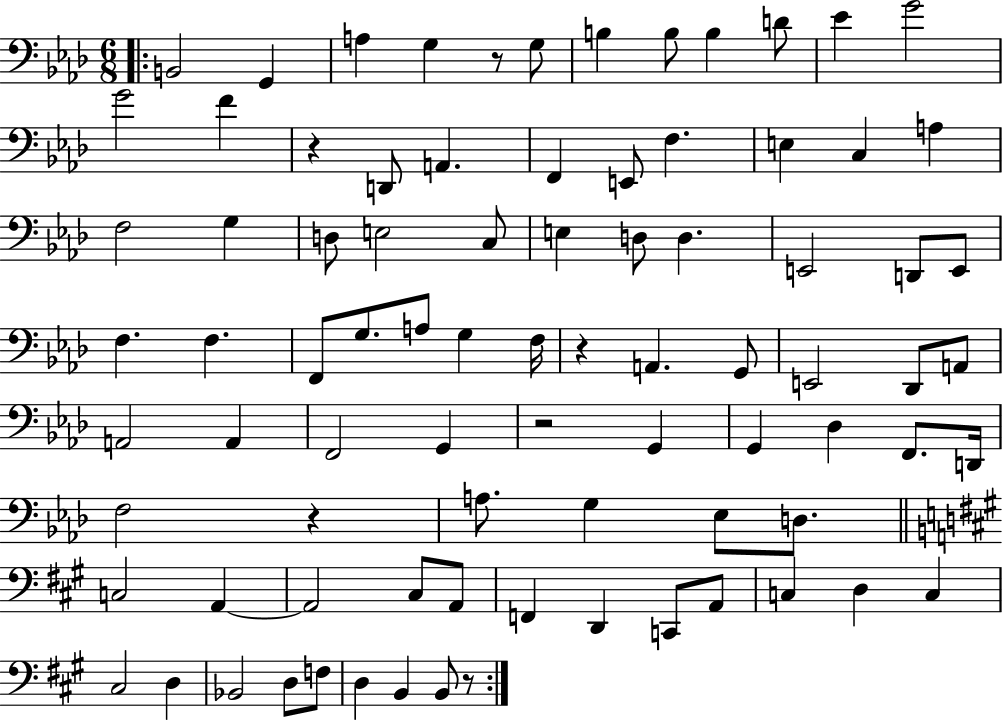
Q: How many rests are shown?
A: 6